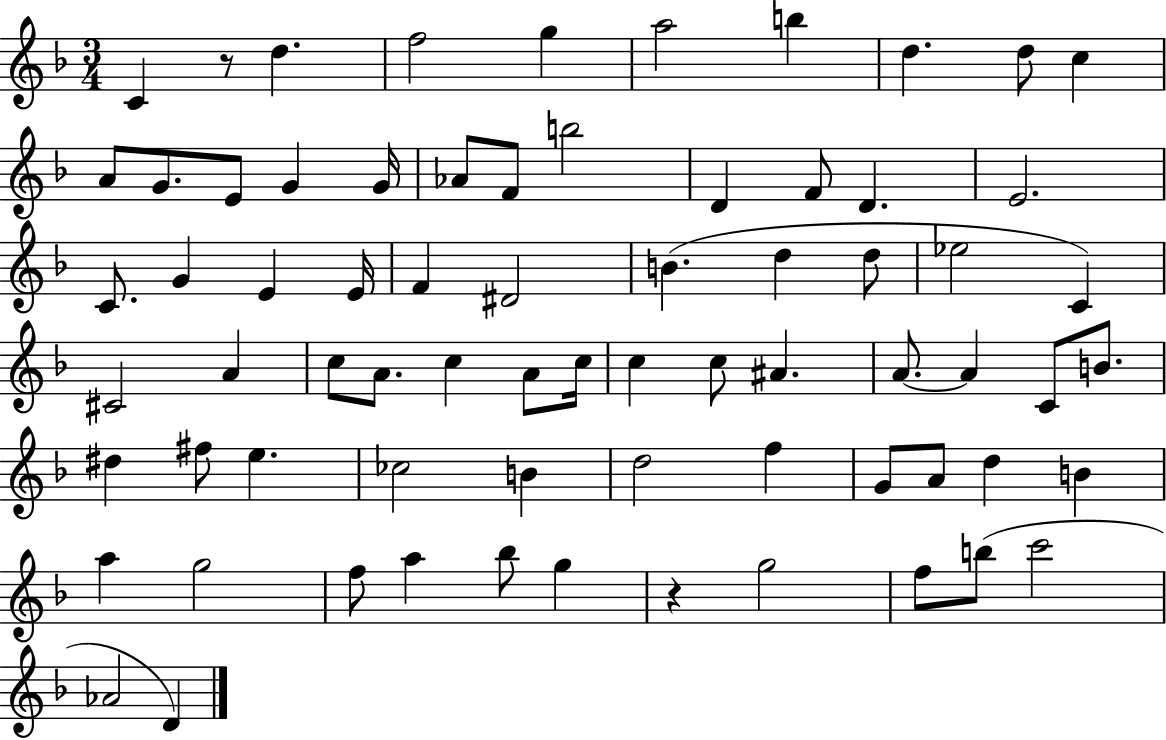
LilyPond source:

{
  \clef treble
  \numericTimeSignature
  \time 3/4
  \key f \major
  c'4 r8 d''4. | f''2 g''4 | a''2 b''4 | d''4. d''8 c''4 | \break a'8 g'8. e'8 g'4 g'16 | aes'8 f'8 b''2 | d'4 f'8 d'4. | e'2. | \break c'8. g'4 e'4 e'16 | f'4 dis'2 | b'4.( d''4 d''8 | ees''2 c'4) | \break cis'2 a'4 | c''8 a'8. c''4 a'8 c''16 | c''4 c''8 ais'4. | a'8.~ a'4 c'8 b'8. | \break dis''4 fis''8 e''4. | ces''2 b'4 | d''2 f''4 | g'8 a'8 d''4 b'4 | \break a''4 g''2 | f''8 a''4 bes''8 g''4 | r4 g''2 | f''8 b''8( c'''2 | \break aes'2 d'4) | \bar "|."
}